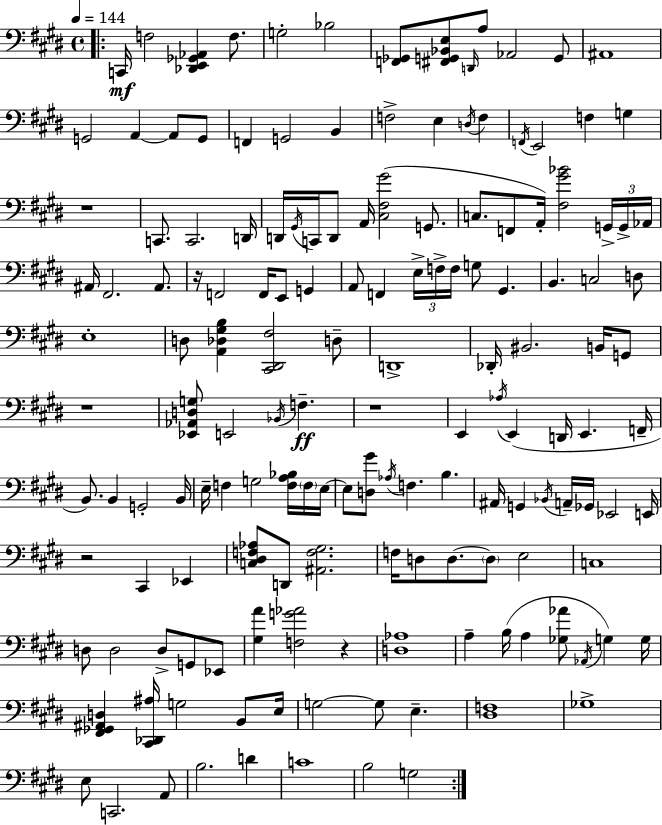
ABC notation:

X:1
T:
M:C
L:1/8
Q:1/4=144
K:E clef=bass
|: !mf!=C,,/2 =F,4 [_D,,E,,_G,,_A,,]2 =F,3/2 | .=G,4 _B,4 | [=F,,_G,,] [^F,,=G,,_B,,E,] {=D,,/2} A, _A,,4 =G,, | ^A,,8 |
=G,,4 A,,2- A,, =G,, | =F,,2 =G,,4 B,,2 | !accent!=F,4 E,2 {/=D,/2} =F,2 | {/=F,,/2} E,,4 =F,2 =G,2 |
z8 | =C,,3/2 =C,,6 =D,,/2 | =D,,/2 {/G,,/2} =C,,/2 =D,, A,,/2 ([^C,F,G]4 =G,,3/2 | =C,3/2 =F,, .A,,/2) [^F,G_B]4 (3!accent!=G,,/2 !accent!=G,,/2 _A,,/2 |
^A,,/2 F,,6 ^A,,3/2 | z/2 =F,,4 =F,,/2 E,, =G,,2 | A,, =F,,2 (3!accent!E,/2 !accent!=F,/2 =F,/2 =G, ^G,,3 | B,,3 =C,4 =D, |
.E,8 | =D, [A,,_D,G,B,]2 [C,,^D,,F,]4 !tenuto!=D, | !accent!=D,,8 | ._D,,/2 ^B,,6 =B,,/2 =G,, |
z8 | [_E,,_A,,=D,=G,] =E,,4 {/_B,,/2} !ff!!tenuto!=F,3 | z8 | E,,2 {/_A,/2} (E,,2 =D,,/2 E,,3 !tenuto!=F,,/2 |
B,,3/2) B,,2 .=G,,4 B,,/2 | !tenuto!E,/2 =F,2 =G,4 [=F,A,_B,]/2 =F,/2 E,/2- | E, [=D,G] {/_A,/2} =F,3 B,3 | ^A,,/2 =G,,2 {/_B,,/2} !tenuto!=A,,/2 _G,,/2 _E,,4 =E,,/2 |
z4 C,,2 _E,,2 | [=C,D,=F,_A,] =D,, [^A,,=F,G,]6 | =F,/2 =D, =D,3/2- =D, E,4 | =C,8 |
=D, =D,4 !accent!=D, =G,, _E,, | [G,A]2 [=F,=G_A]4 z2 | [=D,_A,]8 | !tenuto!A,2 (B,/2 A,2 [_G,_A] {/_A,,/2} =G,2) =G,/2 |
[F,,_G,,^A,,=D,]2 [C,,_D,,^A,]/2 =G,4 B,, E,/2 | =G,4- =G, !tenuto!E,3 | [D,=F,]8 | !accent!_G,8 |
E, =C,,6 A,, | B,6 =D2 | =C8 | B,4 =G,4 :|